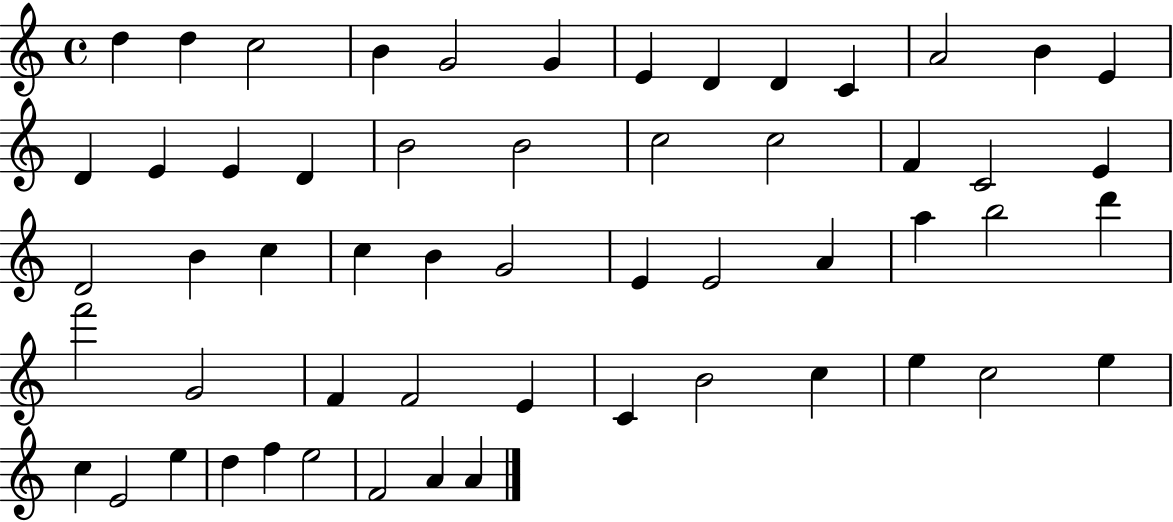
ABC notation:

X:1
T:
M:C
L:1/8
K:C
d2 d2 c4 | B2 G4 G2 | E2 D2 D2 C2 | A4 B2 E2 |
D2 E2 E2 D2 | B4 B4 | c4 c4 | F2 C4 E2 |
D4 B2 c2 | c2 B2 G4 | E2 E4 A2 | a2 b4 d'2 |
f'4 G4 | F2 F4 E2 | C2 B4 c2 | e2 c4 e2 |
c2 E4 e2 | d2 f2 e4 | F4 A2 A2 |]